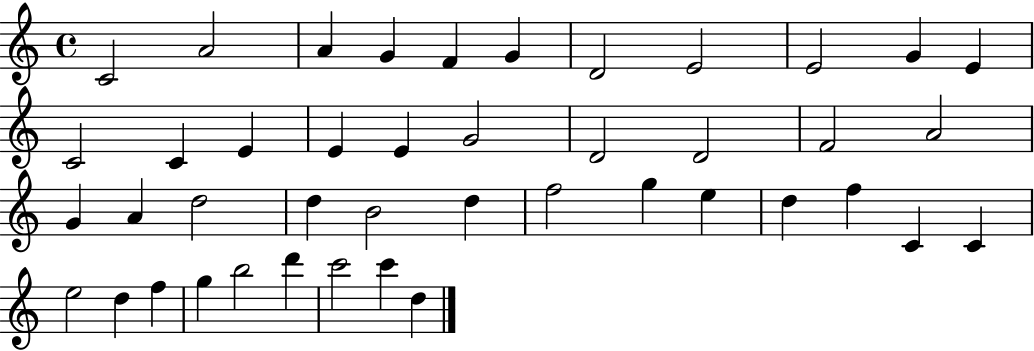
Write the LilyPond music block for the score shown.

{
  \clef treble
  \time 4/4
  \defaultTimeSignature
  \key c \major
  c'2 a'2 | a'4 g'4 f'4 g'4 | d'2 e'2 | e'2 g'4 e'4 | \break c'2 c'4 e'4 | e'4 e'4 g'2 | d'2 d'2 | f'2 a'2 | \break g'4 a'4 d''2 | d''4 b'2 d''4 | f''2 g''4 e''4 | d''4 f''4 c'4 c'4 | \break e''2 d''4 f''4 | g''4 b''2 d'''4 | c'''2 c'''4 d''4 | \bar "|."
}